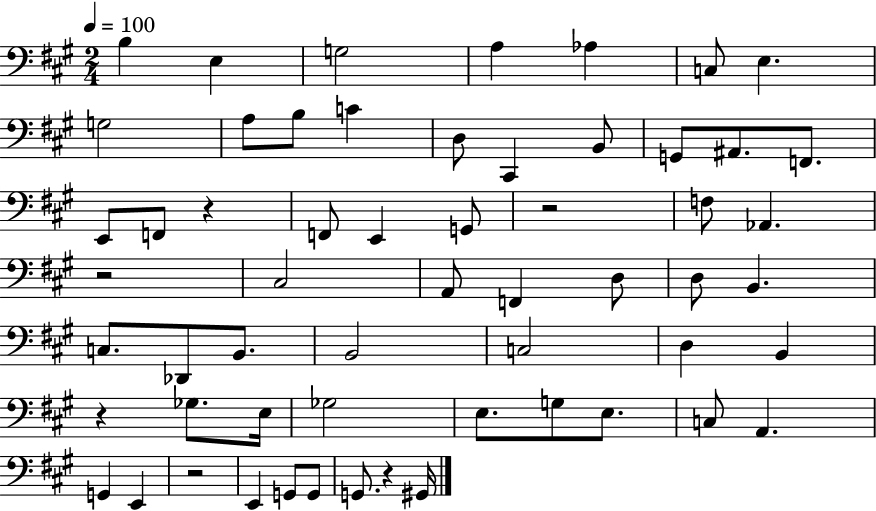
{
  \clef bass
  \numericTimeSignature
  \time 2/4
  \key a \major
  \tempo 4 = 100
  b4 e4 | g2 | a4 aes4 | c8 e4. | \break g2 | a8 b8 c'4 | d8 cis,4 b,8 | g,8 ais,8. f,8. | \break e,8 f,8 r4 | f,8 e,4 g,8 | r2 | f8 aes,4. | \break r2 | cis2 | a,8 f,4 d8 | d8 b,4. | \break c8. des,8 b,8. | b,2 | c2 | d4 b,4 | \break r4 ges8. e16 | ges2 | e8. g8 e8. | c8 a,4. | \break g,4 e,4 | r2 | e,4 g,8 g,8 | g,8. r4 gis,16 | \break \bar "|."
}